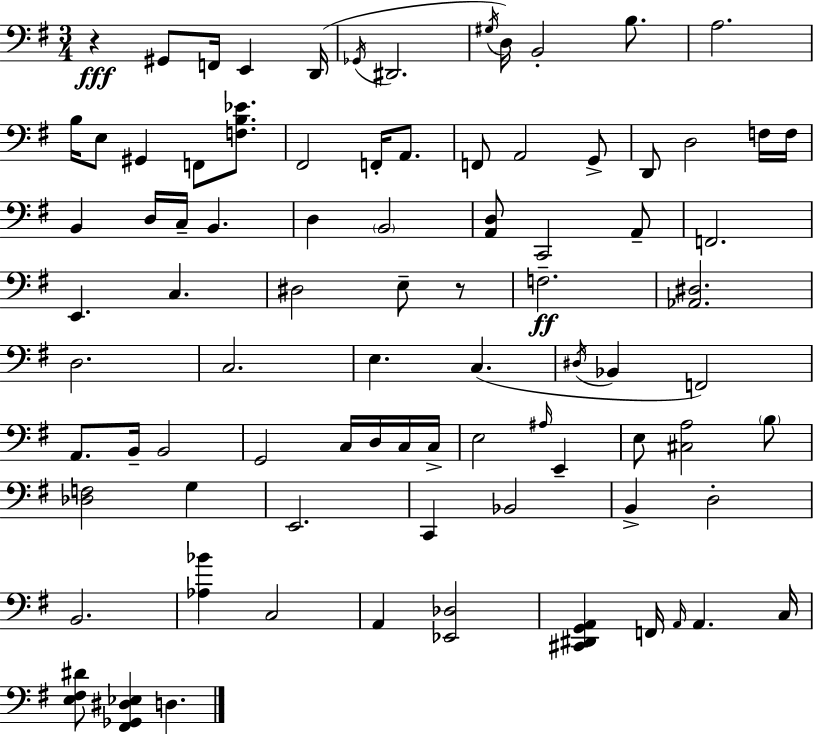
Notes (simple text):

R/q G#2/e F2/s E2/q D2/s {Gb2/s} D#2/h. {G#3/s} D3/s B2/h B3/e. A3/h. B3/s E3/e G#2/q F2/e [F3,B3,Eb4]/e. F#2/h F2/s A2/e. F2/e A2/h G2/e D2/e D3/h F3/s F3/s B2/q D3/s C3/s B2/q. D3/q B2/h [A2,D3]/e C2/h A2/e F2/h. E2/q. C3/q. D#3/h E3/e R/e F3/h. [Ab2,D#3]/h. D3/h. C3/h. E3/q. C3/q. {D#3/s} Bb2/q F2/h A2/e. B2/s B2/h G2/h C3/s D3/s C3/s C3/s E3/h {A#3/s} E2/q E3/e [C#3,A3]/h B3/e [Db3,F3]/h G3/q E2/h. C2/q Bb2/h B2/q D3/h B2/h. [Ab3,Bb4]/q C3/h A2/q [Eb2,Db3]/h [C#2,D#2,G2,A2]/q F2/s {A2/s} A2/q. C3/s [E3,F#3,D#4]/e [F#2,Gb2,D#3,Eb3]/q D3/q.